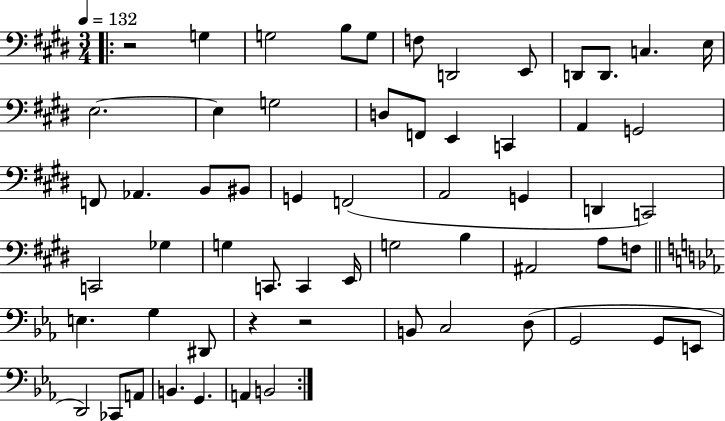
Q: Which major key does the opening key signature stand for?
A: E major